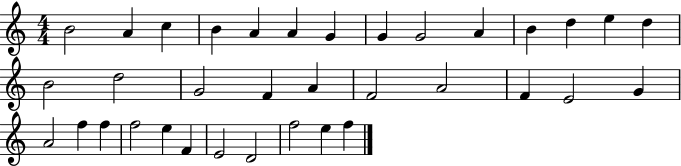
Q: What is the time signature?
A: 4/4